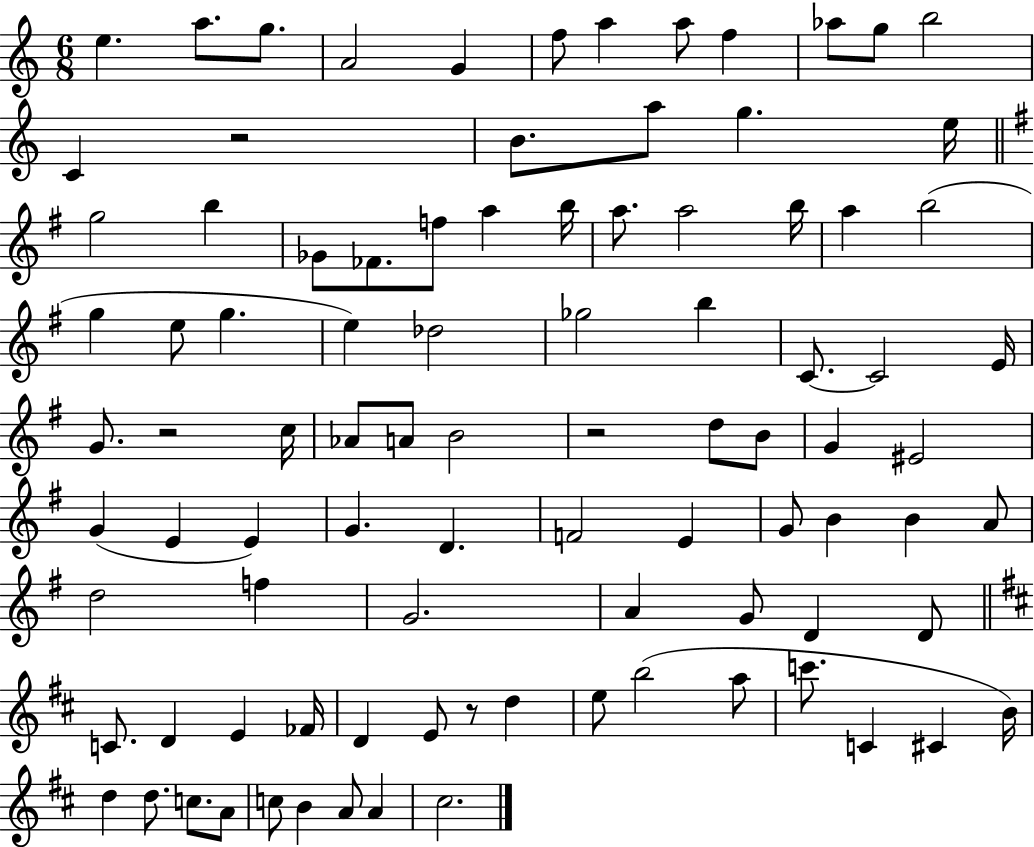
E5/q. A5/e. G5/e. A4/h G4/q F5/e A5/q A5/e F5/q Ab5/e G5/e B5/h C4/q R/h B4/e. A5/e G5/q. E5/s G5/h B5/q Gb4/e Fb4/e. F5/e A5/q B5/s A5/e. A5/h B5/s A5/q B5/h G5/q E5/e G5/q. E5/q Db5/h Gb5/h B5/q C4/e. C4/h E4/s G4/e. R/h C5/s Ab4/e A4/e B4/h R/h D5/e B4/e G4/q E#4/h G4/q E4/q E4/q G4/q. D4/q. F4/h E4/q G4/e B4/q B4/q A4/e D5/h F5/q G4/h. A4/q G4/e D4/q D4/e C4/e. D4/q E4/q Fb4/s D4/q E4/e R/e D5/q E5/e B5/h A5/e C6/e. C4/q C#4/q B4/s D5/q D5/e. C5/e. A4/e C5/e B4/q A4/e A4/q C#5/h.